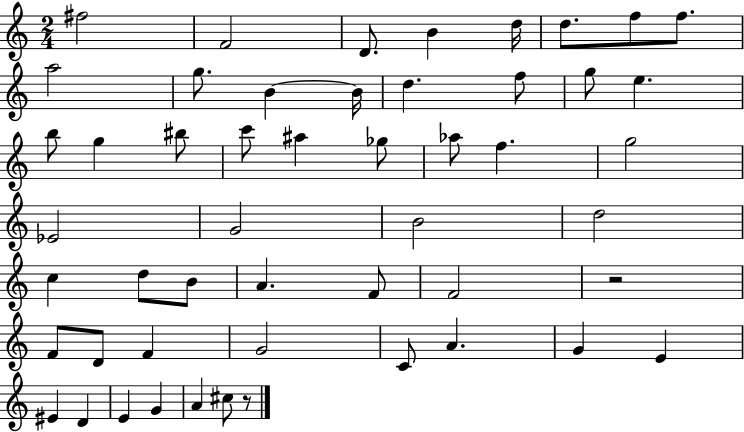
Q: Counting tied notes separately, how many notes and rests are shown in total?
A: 51